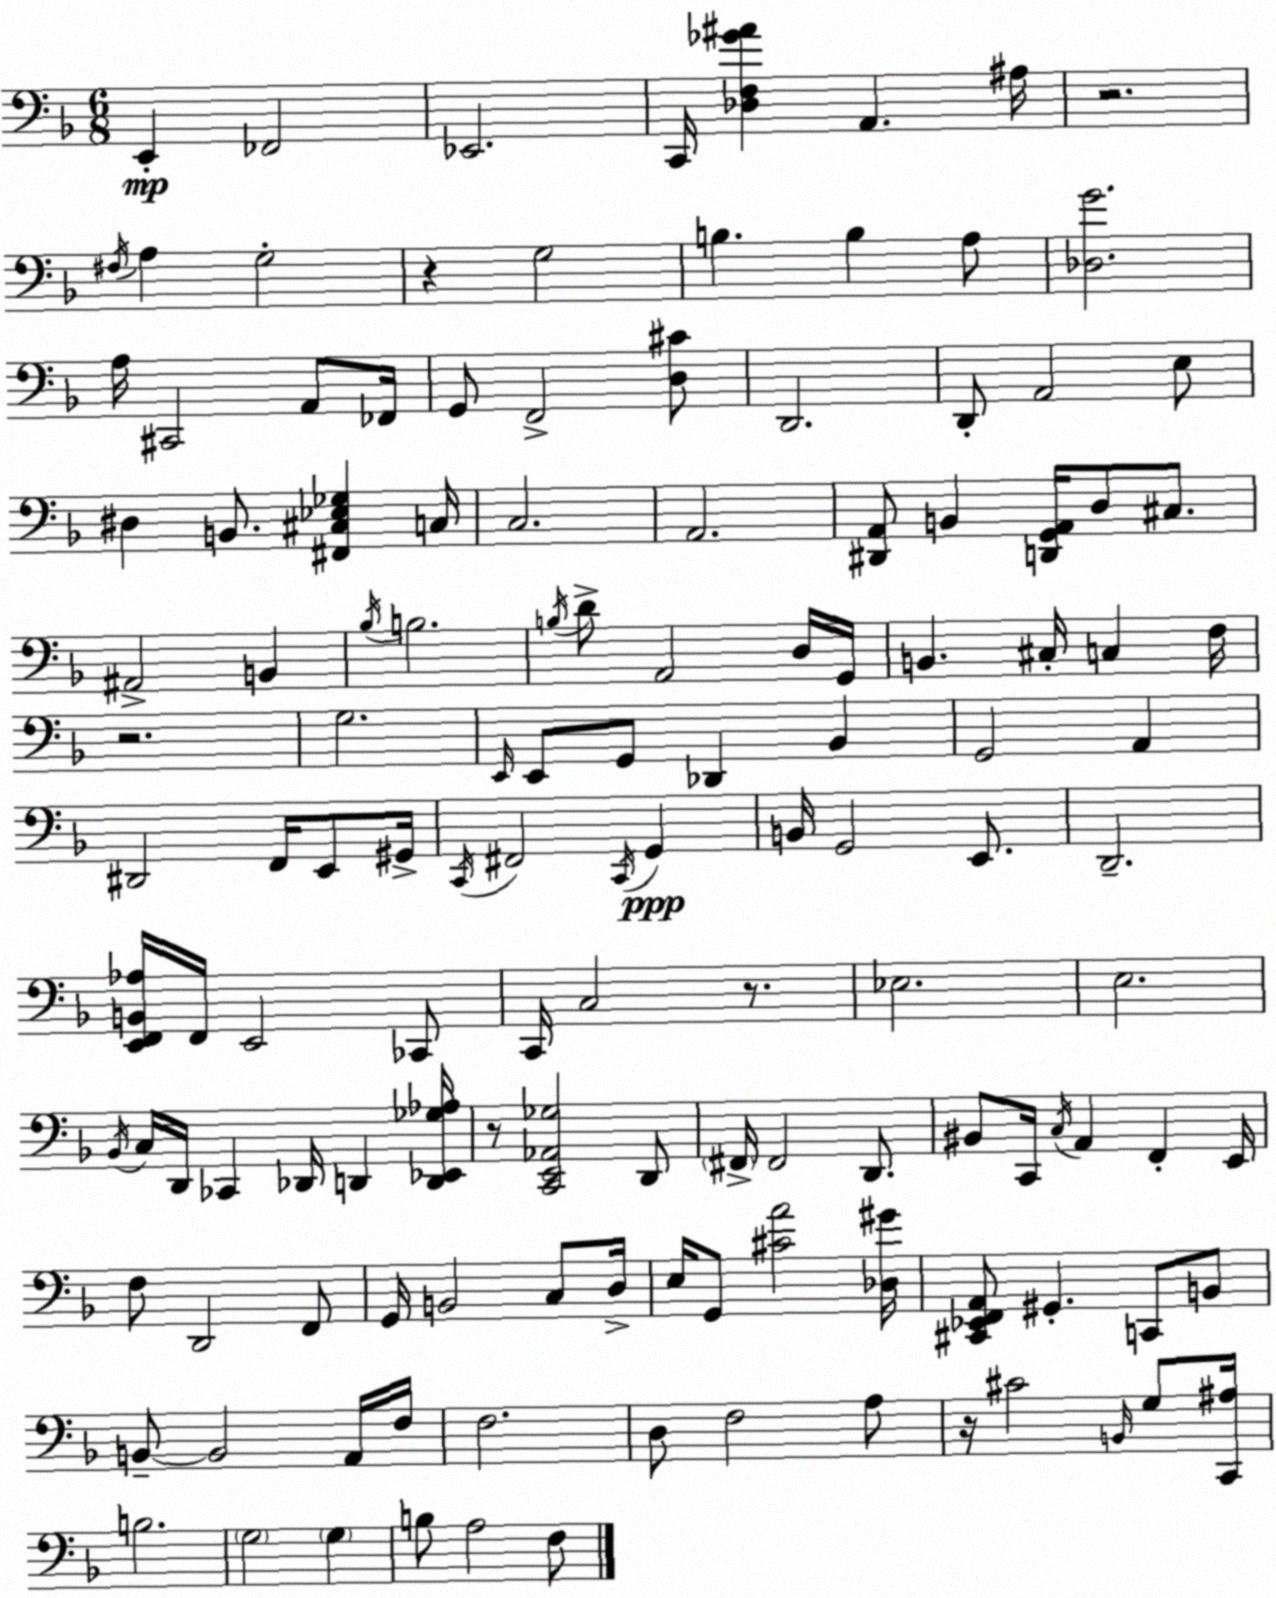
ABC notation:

X:1
T:
M:6/8
L:1/8
K:F clef=bass
!mp!.E,,2 _F,,4 | _E,,6 | C,,/2 [_D,F,_G^A]2 =A,,3 ^A,/2 | z6 |
{/^F,/2} A,2 .G,4 | z2 G,4 | =B,3 =B,2 A, | [_D,G]6 |
A,/2 ^C,,4 A,, _F,,/2 | G,, !accent!F,,4 [D,^C] | D,,6 | .D,, A,,4 E, |
^D,2 =B,,3/2 [^F,,^C,_E,_G,]2 =C,/2 | C,6 | A,,6 | [^D,,A,,] =B,,2 [=D,,G,,A,,]/2 =D, ^C,3/2 |
!accent!^A,,4 =B,,2 | {/B,/2} =B,6 | {/=B,/2} !accent!D A,,4 D,/2 G,,/2 | =B,,3 .^C,/2 =C,2 F,/2 |
z6 | G,6 | {E,,/2} E,, G,, _D,,2 B,,2 | G,,4 A,,2 |
^D,,4 F,,/2 E,, !accent!^G,,/2 | {/C,,/2} ^F,,4 {/C,,/2} !ppp!G,,2 | =B,,/2 G,,4 E,,3/2 | !tenuto!D,,6 |
[E,,F,,=B,,_A,]/2 F,,/2 E,,4 _C,, | C,,/2 C,4 z3/2 | _E,6 | E,6 |
{/B,,/2} C,/2 D,,/2 _C,,2 _D,,/2 =D,,2 [=D,,_E,,_G,_A,]/2 | z [C,,E,,_A,,_G,]4 D,, | !accent!^F,,/2 ^F,,4 D,,3/2 | ^B,, C,,/2 {/C,/2} A,,2 .F,,2 E,,/2 |
F, D,,4 F,, | G,,/2 =B,,4 C, !accent!D,/2 | E,/2 G,, [^CA]4 [_D,^G]/2 | [^C,,_E,,F,,A,,] .^G,,3 =C,, =B,, |
!tenuto!=B,,- =B,,4 A,,/2 F,/2 | F,6 | D, F,4 A, | z/2 ^C4 {=B,,/2} G, [=C,,^A,]/2 |
=B,6 | G,4 G,2 | =B, A,4 F, |]